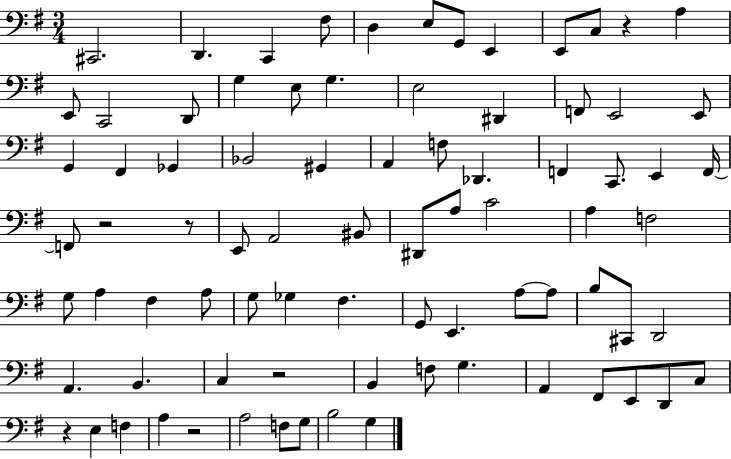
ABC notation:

X:1
T:
M:3/4
L:1/8
K:G clef=bass
^C,,6 | D,,3 C,,2 F, | D,2 E, G,, E,,2 | E,, C, z2 A,2 |
E,, C,,4 D,, | G,2 E, G,3 | E,4 ^D,,2 | =F,, E,,4 E,, |
G,,2 F,,2 _G,,2 | _B,,4 ^G,,2 | A,,2 =F, _D,,3 | =F,,2 C,,3/2 E,,2 =F,,/2- |
=F,, z4 z | E,, A,,4 ^B,, | ^D,, A, C4 | A,2 =F,4 |
G, A,2 F,2 A, | G, _G,2 F,3 | G,, E,,3 A,- A, | B, ^C,, D,,4 |
A,,3 B,,3 | C,2 z4 | B,,2 =F, G,3 | A,,2 F,, E,, D,, C, |
z2 E,2 =F,2 | A,2 z4 | A,4 =F, G, | B,4 G,2 |]